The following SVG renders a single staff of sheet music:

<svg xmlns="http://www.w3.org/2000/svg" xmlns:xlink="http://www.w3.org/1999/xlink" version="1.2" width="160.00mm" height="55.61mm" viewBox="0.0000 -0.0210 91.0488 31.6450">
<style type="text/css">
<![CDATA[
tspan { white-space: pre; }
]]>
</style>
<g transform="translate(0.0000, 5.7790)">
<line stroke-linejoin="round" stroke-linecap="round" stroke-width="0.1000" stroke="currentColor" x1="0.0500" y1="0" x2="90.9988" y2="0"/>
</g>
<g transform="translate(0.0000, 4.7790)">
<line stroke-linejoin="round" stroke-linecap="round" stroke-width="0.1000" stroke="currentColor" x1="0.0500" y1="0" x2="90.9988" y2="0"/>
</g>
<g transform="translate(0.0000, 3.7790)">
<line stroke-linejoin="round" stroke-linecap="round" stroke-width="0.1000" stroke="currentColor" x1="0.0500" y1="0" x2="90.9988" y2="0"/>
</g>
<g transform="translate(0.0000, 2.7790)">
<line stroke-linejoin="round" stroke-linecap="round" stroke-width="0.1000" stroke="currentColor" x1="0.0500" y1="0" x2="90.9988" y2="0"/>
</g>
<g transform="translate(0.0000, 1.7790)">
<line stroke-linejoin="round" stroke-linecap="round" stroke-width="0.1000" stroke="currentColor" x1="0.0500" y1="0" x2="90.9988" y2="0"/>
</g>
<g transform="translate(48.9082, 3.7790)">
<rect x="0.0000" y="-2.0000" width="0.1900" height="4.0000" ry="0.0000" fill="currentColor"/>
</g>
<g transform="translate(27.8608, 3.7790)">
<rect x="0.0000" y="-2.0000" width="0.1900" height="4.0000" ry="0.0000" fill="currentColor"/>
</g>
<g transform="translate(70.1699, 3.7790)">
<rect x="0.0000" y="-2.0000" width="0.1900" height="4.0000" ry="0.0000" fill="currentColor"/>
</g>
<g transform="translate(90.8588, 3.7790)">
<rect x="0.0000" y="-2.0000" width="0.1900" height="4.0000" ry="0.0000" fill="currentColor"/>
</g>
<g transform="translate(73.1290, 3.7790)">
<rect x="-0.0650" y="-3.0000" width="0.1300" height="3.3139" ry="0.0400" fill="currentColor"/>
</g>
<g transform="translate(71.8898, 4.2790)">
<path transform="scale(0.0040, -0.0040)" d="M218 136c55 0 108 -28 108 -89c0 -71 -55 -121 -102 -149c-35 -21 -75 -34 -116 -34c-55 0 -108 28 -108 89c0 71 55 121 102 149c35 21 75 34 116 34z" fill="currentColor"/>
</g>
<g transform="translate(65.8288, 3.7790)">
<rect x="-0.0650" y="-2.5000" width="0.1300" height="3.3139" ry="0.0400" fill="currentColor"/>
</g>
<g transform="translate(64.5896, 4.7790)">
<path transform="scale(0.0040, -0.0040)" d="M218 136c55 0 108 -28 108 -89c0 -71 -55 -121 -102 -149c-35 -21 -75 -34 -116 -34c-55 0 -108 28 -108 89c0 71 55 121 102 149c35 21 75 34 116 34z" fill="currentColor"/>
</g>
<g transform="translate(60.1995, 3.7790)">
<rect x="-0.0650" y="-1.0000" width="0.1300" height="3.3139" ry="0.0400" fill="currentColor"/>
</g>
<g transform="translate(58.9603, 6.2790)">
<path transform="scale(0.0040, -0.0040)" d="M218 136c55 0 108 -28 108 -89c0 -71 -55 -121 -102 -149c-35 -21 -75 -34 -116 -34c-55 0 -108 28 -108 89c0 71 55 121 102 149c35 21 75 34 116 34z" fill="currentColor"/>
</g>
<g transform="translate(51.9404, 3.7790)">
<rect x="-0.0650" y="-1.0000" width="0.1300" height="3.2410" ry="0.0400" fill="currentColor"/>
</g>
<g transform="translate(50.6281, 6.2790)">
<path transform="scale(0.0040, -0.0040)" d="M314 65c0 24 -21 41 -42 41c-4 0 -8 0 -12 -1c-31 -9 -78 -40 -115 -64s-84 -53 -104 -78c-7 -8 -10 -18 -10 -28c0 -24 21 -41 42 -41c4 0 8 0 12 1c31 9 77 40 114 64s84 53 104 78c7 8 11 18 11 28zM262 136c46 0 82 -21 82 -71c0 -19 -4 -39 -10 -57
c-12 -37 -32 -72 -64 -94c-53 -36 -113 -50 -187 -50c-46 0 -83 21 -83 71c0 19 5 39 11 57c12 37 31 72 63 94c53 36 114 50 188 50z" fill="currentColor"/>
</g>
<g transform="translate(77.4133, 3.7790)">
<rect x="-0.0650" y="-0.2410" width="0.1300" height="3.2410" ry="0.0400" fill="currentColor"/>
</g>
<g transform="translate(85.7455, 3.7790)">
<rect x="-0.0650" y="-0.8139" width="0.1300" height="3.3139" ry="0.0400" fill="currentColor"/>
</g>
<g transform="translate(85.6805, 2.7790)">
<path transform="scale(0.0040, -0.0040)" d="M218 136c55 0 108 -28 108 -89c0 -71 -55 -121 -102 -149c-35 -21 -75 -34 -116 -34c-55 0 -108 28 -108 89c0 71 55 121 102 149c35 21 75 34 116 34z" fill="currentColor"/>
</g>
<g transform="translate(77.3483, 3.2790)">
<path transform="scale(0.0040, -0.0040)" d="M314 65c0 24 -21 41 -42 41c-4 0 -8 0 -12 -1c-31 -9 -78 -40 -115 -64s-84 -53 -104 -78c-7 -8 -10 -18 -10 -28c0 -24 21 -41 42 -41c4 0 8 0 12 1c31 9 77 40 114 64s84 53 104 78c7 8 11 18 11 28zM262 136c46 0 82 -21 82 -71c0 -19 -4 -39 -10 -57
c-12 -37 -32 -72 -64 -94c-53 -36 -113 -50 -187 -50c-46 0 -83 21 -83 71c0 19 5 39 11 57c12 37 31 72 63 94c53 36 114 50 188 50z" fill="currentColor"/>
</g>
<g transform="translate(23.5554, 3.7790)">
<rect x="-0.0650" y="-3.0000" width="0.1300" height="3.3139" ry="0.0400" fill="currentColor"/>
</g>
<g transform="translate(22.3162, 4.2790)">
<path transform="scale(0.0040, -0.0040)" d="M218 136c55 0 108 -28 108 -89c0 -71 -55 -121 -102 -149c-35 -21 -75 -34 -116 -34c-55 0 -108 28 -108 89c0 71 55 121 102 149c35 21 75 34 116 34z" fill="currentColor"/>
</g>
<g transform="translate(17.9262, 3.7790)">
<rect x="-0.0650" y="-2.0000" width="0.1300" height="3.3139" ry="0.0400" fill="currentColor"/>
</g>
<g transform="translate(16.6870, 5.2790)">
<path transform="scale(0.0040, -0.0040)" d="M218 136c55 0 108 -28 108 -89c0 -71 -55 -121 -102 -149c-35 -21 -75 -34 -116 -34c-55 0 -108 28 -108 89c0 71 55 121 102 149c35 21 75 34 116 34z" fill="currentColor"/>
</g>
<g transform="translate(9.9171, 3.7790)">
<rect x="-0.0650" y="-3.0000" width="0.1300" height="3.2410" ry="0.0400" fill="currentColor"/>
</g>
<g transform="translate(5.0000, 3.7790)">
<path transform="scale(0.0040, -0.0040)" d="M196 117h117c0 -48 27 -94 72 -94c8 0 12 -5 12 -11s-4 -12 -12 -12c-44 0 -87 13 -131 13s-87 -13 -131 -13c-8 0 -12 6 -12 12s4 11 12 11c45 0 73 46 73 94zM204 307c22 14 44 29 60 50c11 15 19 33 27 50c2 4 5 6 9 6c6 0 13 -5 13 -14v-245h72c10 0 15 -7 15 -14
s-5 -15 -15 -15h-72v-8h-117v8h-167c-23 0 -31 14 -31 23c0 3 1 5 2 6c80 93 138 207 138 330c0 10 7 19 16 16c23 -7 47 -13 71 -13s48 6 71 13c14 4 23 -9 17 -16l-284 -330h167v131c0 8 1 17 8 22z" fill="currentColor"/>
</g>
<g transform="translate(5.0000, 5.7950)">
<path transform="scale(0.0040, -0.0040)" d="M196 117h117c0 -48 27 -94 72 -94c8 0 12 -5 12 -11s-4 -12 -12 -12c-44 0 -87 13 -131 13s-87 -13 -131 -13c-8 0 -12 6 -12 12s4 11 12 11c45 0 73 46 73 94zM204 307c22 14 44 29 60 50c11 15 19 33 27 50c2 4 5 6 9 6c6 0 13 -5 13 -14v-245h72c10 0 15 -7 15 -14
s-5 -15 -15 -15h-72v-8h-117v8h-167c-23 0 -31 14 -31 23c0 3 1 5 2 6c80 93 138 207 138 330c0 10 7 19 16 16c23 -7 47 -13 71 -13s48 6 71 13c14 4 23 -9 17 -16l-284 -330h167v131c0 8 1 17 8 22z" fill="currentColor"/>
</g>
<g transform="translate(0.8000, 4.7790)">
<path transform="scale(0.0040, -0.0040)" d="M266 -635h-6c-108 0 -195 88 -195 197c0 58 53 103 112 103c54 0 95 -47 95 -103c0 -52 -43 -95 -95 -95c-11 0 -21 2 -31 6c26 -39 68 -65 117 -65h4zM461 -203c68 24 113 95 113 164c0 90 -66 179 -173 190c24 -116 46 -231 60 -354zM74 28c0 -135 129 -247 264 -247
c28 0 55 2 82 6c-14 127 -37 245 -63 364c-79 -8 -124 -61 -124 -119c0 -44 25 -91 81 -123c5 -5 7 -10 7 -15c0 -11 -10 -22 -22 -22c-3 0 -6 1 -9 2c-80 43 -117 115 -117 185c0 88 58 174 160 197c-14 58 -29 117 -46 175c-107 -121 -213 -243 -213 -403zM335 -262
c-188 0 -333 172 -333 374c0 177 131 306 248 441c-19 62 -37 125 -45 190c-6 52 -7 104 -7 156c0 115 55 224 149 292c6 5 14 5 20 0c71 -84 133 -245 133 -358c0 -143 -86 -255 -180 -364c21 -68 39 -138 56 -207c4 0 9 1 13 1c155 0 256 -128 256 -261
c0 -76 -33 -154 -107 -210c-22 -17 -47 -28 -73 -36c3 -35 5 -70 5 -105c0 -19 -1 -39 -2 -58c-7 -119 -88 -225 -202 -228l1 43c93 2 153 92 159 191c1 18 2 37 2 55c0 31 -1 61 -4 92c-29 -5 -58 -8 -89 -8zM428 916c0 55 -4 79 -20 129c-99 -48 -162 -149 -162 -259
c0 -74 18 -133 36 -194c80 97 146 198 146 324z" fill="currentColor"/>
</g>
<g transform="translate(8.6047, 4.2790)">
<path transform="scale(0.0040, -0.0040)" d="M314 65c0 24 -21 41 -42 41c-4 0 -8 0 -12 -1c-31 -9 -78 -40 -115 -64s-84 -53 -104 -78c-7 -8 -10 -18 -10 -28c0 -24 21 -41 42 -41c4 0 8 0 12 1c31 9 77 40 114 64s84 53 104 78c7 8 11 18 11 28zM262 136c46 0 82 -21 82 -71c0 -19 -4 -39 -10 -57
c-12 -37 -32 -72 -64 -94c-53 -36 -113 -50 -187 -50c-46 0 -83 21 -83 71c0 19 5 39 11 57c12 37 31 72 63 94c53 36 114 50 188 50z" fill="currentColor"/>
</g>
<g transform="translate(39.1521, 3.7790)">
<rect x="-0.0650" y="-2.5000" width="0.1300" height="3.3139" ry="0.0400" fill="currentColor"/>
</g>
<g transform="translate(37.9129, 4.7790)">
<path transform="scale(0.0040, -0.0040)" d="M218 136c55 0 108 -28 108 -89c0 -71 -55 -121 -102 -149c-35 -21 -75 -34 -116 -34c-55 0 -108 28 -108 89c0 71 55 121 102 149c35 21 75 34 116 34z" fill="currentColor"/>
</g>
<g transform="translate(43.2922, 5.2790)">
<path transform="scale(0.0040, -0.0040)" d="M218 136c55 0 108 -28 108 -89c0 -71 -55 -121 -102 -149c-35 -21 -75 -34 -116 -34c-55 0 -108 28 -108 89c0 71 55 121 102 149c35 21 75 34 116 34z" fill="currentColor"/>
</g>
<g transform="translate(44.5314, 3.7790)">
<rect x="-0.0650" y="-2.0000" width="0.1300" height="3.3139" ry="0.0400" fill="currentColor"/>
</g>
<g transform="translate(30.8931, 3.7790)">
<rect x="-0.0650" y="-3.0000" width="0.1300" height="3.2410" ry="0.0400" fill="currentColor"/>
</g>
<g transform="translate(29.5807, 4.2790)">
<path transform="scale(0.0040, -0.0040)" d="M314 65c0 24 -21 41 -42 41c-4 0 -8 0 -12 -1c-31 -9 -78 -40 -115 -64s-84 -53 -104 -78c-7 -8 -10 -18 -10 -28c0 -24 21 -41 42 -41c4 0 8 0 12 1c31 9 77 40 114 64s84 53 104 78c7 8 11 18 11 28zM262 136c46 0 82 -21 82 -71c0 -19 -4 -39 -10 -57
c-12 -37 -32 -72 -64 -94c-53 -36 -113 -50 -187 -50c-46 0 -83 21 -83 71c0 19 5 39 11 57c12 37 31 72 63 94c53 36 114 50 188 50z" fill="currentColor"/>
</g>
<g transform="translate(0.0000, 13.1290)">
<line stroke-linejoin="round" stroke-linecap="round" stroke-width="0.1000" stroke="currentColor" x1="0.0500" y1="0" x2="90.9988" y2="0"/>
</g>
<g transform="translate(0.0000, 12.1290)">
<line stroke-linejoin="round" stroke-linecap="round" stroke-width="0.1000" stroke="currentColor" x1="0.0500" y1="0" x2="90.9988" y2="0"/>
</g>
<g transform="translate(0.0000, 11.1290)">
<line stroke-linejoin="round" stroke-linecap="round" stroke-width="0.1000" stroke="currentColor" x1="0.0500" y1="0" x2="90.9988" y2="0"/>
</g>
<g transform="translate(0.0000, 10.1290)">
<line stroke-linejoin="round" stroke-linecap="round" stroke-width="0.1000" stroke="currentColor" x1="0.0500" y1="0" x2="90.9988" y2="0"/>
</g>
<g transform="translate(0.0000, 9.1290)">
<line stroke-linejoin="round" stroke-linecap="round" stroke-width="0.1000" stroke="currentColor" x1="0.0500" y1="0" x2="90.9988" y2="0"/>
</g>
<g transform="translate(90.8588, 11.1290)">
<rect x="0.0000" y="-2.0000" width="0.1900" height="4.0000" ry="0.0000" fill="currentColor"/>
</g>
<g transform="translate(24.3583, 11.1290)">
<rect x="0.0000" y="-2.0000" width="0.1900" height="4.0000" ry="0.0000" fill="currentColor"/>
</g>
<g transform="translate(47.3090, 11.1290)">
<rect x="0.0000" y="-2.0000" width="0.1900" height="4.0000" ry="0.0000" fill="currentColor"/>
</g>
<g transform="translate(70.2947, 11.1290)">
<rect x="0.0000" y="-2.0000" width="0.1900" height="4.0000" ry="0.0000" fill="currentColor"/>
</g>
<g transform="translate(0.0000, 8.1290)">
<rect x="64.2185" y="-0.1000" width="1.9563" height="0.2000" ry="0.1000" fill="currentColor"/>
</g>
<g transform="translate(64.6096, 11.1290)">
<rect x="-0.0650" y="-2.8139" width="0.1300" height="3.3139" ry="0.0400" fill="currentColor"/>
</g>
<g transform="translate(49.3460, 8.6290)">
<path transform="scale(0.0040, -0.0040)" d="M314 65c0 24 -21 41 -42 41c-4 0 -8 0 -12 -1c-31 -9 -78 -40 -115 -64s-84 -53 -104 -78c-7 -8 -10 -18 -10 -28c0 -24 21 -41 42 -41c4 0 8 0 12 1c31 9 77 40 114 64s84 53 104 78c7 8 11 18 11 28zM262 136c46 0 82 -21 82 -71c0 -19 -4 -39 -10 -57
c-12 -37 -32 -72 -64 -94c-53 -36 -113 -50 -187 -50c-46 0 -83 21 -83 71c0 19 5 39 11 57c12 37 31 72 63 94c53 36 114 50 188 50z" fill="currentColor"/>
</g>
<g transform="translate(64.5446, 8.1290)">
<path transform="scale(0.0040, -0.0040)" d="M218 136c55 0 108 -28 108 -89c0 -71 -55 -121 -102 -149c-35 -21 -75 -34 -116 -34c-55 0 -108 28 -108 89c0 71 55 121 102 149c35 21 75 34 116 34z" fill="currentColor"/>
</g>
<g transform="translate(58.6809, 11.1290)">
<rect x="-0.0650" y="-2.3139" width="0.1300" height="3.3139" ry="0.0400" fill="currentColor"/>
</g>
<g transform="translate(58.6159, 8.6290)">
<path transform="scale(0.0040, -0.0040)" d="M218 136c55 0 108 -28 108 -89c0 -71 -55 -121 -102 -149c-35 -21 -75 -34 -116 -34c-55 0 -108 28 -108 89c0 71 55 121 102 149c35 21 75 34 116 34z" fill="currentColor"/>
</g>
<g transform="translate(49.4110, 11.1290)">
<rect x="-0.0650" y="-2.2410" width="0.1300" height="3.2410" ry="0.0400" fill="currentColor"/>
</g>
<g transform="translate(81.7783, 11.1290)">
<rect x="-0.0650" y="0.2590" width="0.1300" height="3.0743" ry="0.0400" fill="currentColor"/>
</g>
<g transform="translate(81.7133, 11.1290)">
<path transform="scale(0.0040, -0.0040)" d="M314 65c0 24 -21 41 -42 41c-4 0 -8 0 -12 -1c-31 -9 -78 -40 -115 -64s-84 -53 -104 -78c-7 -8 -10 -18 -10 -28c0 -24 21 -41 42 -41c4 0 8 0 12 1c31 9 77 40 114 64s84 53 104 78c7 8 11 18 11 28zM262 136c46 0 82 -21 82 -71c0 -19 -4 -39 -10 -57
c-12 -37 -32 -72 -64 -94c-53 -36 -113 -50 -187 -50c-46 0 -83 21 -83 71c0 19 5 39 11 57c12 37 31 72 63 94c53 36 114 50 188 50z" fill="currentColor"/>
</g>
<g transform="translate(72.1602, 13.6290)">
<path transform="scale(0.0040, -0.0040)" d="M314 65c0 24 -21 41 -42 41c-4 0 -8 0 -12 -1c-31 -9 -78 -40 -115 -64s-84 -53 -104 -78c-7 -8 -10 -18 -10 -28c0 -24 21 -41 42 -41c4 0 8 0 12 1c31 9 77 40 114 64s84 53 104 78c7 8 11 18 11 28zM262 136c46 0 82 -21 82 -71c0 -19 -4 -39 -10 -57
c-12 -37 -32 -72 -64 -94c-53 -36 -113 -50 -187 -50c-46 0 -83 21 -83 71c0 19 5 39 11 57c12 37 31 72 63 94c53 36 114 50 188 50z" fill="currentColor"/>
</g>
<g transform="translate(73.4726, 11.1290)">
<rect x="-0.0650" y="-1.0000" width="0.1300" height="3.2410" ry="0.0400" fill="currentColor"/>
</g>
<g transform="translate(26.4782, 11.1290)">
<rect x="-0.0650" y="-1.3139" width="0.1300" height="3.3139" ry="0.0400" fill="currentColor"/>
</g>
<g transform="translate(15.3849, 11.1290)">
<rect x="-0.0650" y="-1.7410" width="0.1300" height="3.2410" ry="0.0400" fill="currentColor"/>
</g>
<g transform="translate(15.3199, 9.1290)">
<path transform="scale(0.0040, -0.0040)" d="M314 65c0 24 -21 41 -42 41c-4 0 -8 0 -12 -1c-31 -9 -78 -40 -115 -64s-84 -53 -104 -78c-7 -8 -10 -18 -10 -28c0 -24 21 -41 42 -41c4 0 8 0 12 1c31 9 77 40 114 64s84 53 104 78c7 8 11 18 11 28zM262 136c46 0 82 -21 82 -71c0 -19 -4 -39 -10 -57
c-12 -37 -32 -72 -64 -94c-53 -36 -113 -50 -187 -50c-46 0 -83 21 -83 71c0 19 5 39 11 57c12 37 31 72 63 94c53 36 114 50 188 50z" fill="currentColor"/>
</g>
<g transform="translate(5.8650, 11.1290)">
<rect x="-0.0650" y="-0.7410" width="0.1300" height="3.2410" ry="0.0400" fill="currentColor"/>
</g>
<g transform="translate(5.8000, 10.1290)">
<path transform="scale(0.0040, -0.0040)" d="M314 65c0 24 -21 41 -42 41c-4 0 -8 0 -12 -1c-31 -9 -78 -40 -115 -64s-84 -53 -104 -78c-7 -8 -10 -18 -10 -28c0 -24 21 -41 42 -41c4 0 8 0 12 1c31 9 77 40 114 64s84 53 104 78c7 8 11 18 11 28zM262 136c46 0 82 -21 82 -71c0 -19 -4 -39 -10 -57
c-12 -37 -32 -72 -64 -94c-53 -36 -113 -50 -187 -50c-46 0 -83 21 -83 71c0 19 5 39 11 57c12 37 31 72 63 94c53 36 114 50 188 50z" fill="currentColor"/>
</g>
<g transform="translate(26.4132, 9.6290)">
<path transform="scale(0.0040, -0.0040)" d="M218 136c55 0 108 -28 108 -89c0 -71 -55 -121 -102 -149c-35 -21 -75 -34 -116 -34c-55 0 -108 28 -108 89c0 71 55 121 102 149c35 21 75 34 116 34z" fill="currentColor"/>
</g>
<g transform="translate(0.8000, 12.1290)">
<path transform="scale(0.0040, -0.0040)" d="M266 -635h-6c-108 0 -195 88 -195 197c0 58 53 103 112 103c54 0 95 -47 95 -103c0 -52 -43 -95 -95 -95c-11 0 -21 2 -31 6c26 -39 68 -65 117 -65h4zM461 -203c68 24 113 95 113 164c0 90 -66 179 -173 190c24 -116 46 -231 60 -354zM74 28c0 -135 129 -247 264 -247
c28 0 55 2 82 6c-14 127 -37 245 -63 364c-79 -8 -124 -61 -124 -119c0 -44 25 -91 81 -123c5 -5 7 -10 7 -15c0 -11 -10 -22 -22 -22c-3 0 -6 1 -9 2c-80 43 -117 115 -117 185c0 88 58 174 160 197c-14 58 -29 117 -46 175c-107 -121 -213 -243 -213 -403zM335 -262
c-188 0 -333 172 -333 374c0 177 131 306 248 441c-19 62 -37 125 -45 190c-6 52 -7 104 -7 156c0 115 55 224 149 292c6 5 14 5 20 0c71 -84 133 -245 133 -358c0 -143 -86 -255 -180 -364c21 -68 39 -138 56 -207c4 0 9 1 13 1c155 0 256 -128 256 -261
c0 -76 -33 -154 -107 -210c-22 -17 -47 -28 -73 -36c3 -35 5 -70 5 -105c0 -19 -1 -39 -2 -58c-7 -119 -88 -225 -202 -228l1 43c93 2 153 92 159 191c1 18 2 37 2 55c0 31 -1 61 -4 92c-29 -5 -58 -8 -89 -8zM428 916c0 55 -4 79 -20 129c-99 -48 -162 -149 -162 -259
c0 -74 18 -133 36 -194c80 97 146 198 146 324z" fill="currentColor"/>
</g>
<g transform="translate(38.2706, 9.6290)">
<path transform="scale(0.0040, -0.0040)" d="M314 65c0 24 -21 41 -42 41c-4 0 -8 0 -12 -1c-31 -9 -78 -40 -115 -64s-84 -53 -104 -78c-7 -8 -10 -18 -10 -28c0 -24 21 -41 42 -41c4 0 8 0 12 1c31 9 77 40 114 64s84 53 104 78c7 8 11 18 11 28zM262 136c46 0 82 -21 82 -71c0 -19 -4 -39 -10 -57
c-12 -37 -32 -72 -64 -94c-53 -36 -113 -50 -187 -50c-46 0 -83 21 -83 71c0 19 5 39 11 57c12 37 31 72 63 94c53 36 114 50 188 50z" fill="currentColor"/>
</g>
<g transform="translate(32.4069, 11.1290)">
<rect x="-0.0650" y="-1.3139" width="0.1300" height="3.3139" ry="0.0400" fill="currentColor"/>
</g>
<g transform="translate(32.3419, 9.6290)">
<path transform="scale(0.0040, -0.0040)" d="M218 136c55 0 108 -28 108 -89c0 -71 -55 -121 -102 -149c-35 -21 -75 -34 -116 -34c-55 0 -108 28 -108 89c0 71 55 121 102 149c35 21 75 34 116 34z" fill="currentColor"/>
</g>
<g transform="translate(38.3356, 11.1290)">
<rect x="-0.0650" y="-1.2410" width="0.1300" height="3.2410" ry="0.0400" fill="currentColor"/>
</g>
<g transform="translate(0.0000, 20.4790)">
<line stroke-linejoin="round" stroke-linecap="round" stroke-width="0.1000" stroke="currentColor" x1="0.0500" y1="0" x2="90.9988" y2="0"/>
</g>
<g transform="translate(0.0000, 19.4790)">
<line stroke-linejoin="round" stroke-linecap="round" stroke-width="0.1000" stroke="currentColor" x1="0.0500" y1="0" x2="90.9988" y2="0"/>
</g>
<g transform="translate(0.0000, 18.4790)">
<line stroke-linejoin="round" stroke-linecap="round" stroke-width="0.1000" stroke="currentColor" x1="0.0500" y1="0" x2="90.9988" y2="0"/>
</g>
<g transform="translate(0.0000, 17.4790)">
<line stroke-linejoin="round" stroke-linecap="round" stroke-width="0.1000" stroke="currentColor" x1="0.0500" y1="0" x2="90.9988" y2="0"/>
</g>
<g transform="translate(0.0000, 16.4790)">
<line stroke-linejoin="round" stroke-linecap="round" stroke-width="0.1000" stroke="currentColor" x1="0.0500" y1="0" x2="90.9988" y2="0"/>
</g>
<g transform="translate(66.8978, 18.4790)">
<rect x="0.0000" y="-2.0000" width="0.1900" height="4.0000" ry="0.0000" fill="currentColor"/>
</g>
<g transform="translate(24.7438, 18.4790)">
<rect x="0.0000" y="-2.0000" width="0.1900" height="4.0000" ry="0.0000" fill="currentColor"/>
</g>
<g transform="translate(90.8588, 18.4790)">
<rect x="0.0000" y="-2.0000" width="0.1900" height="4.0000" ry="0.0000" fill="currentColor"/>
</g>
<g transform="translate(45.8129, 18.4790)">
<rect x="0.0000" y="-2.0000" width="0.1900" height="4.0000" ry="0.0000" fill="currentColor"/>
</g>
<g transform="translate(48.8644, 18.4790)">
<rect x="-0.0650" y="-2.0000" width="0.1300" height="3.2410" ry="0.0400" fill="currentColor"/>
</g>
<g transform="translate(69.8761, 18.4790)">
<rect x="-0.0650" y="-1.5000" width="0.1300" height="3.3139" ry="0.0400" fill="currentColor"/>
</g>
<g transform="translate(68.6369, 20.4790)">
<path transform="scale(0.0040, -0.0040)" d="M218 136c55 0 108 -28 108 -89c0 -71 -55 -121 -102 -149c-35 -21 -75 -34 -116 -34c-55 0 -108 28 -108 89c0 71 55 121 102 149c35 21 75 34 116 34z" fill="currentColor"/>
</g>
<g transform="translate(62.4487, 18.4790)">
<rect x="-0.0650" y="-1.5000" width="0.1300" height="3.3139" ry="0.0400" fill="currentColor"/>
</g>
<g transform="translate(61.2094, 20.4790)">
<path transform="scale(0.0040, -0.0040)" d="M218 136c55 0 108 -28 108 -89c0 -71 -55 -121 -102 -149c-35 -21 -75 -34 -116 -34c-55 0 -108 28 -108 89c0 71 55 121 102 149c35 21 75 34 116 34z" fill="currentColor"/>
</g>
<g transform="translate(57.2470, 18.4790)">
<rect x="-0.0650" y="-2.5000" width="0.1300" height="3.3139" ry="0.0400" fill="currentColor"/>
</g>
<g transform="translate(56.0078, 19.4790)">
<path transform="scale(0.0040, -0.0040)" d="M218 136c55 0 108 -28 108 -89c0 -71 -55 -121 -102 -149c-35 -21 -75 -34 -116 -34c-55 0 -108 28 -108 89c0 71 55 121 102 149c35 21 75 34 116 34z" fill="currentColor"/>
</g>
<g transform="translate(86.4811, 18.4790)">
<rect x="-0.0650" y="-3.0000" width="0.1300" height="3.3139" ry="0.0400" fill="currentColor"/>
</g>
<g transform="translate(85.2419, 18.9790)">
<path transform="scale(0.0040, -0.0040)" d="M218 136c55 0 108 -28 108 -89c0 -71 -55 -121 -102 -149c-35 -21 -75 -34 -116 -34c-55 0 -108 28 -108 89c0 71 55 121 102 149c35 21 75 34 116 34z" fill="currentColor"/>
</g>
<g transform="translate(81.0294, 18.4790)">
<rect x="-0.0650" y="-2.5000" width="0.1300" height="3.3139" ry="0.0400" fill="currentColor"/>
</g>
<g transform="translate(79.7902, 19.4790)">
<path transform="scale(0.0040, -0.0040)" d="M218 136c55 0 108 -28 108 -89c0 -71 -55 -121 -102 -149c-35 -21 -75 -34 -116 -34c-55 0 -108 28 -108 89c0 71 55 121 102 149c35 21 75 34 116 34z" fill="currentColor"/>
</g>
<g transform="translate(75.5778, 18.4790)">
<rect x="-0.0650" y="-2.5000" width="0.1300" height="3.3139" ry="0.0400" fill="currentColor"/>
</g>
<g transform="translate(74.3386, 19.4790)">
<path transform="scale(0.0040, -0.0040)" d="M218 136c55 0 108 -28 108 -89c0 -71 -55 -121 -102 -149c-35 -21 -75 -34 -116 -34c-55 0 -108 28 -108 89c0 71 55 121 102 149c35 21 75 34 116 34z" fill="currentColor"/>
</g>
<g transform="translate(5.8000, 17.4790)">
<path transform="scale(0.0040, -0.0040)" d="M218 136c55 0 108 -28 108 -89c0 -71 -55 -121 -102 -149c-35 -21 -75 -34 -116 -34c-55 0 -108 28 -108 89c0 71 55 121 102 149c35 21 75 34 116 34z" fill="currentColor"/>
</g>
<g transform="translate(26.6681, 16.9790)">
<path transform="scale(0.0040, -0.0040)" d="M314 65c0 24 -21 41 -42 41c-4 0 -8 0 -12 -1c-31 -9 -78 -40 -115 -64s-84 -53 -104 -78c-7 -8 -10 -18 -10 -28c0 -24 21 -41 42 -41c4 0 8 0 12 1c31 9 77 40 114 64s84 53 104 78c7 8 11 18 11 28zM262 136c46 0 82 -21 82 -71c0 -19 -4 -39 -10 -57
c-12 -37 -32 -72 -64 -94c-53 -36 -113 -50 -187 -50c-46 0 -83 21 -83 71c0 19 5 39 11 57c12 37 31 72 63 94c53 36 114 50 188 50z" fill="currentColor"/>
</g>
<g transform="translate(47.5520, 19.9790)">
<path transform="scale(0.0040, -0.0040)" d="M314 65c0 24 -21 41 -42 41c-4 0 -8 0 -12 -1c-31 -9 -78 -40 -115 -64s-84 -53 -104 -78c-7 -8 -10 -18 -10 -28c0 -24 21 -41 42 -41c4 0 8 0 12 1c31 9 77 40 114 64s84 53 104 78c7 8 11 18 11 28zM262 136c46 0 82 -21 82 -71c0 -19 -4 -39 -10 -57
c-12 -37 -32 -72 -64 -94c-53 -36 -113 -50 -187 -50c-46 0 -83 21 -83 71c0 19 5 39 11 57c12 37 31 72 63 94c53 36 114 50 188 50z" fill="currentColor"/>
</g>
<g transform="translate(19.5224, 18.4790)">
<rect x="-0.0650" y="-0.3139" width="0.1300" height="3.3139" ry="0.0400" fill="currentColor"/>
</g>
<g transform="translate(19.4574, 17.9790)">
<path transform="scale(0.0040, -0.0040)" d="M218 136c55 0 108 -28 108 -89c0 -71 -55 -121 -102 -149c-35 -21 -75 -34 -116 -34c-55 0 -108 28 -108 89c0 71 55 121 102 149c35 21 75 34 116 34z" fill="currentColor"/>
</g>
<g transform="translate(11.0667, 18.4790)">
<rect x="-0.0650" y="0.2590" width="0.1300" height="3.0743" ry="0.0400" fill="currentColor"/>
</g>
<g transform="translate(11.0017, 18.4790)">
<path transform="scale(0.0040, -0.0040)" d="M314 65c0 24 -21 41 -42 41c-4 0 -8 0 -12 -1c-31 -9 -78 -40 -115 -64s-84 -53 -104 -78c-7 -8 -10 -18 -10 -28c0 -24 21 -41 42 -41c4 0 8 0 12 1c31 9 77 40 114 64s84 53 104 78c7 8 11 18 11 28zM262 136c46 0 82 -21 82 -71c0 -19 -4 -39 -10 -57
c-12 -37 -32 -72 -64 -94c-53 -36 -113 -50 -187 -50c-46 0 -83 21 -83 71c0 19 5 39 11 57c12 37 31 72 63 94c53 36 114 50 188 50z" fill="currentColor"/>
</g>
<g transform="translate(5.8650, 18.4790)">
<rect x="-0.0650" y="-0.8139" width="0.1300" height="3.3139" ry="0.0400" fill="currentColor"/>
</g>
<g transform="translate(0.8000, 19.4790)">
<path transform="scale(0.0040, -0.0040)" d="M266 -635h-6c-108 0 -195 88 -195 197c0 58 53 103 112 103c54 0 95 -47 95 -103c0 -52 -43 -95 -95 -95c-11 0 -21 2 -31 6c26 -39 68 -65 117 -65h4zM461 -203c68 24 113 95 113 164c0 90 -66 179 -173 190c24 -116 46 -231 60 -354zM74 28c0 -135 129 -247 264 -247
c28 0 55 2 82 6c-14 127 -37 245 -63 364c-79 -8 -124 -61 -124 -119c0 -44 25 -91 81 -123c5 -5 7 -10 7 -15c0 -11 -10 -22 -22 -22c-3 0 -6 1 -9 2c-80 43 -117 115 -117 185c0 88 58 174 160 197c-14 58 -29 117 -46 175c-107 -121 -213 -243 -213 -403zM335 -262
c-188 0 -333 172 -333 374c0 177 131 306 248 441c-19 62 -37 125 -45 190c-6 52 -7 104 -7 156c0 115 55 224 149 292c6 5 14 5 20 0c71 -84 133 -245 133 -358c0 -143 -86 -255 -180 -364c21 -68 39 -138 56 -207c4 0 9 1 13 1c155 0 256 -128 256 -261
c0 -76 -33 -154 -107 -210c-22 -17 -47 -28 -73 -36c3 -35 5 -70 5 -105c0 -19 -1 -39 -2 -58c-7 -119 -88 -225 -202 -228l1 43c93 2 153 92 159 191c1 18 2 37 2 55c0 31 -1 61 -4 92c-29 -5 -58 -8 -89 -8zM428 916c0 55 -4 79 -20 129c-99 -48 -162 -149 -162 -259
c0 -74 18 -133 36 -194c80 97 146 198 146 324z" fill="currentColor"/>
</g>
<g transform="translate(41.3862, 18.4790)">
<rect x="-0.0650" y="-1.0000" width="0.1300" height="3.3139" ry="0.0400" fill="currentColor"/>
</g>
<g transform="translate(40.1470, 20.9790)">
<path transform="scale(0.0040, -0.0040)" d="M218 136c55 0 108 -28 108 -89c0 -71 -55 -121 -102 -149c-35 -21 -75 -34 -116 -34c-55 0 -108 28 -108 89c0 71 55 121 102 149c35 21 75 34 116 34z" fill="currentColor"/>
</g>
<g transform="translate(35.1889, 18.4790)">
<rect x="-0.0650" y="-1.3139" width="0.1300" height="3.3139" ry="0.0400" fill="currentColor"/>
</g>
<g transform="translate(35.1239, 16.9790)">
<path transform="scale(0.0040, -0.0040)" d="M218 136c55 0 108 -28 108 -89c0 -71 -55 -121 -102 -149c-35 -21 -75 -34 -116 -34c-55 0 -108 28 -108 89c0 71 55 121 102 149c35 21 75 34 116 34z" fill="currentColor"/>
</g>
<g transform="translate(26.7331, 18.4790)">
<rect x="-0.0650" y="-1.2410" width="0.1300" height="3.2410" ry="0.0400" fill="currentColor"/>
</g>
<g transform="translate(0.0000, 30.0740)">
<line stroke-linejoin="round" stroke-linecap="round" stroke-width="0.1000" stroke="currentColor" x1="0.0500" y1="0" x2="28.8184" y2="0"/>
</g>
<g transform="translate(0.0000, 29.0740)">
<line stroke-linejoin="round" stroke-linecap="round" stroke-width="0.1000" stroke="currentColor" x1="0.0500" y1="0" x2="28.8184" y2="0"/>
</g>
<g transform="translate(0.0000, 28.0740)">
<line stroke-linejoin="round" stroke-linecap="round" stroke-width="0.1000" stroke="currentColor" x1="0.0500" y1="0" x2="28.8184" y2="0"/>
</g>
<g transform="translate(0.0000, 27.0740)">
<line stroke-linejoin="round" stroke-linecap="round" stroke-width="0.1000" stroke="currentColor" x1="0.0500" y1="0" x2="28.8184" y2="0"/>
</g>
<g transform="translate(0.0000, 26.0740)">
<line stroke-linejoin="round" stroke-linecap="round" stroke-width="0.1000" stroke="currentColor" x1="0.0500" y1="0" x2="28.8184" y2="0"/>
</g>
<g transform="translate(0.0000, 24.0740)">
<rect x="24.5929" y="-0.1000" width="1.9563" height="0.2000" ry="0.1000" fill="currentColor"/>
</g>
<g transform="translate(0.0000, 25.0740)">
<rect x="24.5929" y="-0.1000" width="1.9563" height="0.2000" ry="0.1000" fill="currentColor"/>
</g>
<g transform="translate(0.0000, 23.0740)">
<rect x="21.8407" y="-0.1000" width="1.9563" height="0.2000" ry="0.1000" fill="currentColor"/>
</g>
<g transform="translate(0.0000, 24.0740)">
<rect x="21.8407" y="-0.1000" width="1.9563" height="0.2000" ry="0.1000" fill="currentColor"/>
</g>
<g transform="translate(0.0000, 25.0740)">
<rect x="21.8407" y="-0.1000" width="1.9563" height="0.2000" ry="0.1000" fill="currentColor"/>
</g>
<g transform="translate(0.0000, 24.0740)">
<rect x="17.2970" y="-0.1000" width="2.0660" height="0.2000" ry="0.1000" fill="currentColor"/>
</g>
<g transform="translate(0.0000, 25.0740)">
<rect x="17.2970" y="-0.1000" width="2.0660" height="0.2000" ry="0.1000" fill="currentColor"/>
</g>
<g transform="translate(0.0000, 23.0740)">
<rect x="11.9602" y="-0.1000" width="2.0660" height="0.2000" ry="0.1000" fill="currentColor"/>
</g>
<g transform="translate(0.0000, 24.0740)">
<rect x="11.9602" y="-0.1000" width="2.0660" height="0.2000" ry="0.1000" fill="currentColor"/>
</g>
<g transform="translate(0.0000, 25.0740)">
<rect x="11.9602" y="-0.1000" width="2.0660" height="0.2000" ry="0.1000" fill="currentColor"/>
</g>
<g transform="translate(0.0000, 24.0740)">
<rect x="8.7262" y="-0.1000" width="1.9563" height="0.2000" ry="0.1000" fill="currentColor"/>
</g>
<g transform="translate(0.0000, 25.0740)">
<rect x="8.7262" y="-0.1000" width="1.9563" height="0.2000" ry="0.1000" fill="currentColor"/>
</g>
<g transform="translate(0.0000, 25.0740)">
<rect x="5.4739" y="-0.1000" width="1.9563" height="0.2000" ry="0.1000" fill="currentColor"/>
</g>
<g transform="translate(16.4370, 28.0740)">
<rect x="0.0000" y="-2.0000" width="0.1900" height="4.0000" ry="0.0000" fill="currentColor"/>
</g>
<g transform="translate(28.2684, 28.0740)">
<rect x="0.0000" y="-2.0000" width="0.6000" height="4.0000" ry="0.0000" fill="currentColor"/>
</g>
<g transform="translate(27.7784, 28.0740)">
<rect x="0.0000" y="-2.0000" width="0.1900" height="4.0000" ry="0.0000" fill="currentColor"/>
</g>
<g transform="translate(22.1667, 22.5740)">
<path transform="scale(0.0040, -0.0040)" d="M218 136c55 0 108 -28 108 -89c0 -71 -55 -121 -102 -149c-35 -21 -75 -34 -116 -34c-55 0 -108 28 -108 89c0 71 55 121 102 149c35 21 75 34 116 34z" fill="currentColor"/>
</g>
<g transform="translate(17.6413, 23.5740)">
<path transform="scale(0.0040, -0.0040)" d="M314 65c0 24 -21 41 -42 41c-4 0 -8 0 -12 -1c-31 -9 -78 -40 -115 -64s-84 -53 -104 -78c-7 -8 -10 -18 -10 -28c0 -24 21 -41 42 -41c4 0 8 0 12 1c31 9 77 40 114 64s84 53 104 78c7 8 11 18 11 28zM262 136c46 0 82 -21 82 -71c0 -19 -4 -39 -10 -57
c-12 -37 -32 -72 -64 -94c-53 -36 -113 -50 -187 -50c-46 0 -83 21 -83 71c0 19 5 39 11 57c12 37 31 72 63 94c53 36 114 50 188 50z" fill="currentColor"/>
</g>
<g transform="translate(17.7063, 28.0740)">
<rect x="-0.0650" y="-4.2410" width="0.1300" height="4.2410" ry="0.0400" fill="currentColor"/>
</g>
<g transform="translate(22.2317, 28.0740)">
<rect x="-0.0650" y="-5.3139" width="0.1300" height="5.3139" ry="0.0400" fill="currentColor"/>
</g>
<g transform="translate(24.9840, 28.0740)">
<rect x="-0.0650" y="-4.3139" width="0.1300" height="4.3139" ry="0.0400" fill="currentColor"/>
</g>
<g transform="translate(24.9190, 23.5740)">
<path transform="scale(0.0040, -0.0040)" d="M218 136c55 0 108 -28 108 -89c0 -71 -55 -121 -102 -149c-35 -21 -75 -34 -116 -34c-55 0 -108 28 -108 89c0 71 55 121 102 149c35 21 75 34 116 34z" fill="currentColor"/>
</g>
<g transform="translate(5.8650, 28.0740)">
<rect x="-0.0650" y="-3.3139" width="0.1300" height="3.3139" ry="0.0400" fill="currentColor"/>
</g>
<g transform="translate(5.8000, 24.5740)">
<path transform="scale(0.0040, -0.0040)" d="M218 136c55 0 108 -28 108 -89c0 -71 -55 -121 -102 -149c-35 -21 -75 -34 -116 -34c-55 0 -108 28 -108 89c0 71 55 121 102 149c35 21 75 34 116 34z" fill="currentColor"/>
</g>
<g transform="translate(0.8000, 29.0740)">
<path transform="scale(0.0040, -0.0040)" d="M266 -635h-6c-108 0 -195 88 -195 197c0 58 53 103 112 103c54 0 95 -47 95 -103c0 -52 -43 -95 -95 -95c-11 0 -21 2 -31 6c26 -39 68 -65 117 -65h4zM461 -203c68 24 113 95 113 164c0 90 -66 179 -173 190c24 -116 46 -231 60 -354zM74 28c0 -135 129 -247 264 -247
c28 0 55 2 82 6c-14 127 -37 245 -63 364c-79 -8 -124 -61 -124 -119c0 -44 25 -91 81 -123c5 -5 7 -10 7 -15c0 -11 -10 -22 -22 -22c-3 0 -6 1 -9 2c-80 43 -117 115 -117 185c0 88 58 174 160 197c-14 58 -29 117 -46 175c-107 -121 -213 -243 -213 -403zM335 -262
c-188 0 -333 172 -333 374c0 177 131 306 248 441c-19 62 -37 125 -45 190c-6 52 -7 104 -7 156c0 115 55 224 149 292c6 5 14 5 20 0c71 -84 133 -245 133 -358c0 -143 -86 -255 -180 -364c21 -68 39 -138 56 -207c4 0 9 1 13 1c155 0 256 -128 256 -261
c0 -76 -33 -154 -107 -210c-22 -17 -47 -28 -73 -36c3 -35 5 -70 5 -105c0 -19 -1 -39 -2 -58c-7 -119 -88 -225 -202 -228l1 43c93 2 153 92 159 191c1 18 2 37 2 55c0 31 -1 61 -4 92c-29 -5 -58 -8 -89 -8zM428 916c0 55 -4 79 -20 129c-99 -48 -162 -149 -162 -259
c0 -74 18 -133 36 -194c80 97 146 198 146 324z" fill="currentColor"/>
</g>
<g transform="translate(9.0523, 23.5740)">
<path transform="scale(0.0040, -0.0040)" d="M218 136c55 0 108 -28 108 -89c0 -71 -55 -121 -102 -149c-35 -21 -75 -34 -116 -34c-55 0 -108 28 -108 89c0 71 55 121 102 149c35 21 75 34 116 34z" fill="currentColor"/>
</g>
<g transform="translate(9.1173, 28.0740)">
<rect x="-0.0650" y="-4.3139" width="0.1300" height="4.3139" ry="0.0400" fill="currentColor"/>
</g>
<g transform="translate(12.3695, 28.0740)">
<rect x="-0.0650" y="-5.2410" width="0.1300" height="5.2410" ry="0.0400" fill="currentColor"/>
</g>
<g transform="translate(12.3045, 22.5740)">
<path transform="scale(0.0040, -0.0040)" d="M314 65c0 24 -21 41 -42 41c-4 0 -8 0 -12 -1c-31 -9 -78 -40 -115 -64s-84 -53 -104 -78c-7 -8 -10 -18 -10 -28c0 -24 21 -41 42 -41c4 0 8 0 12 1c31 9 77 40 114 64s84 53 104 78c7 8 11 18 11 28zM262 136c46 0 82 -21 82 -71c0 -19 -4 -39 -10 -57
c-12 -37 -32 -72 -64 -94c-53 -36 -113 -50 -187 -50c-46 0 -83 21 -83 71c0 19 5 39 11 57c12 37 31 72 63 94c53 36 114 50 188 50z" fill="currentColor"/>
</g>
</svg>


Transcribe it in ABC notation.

X:1
T:
M:4/4
L:1/8
K:C
A4 F2 A2 | A4 G2 F2 | D4 D2 G2 | A2 c4 d2 |
d4 f4 | e2 e2 e4 | g4 g2 a2 | D4 B4 |
d2 B4 c2 | e4 e2 D2 | F4 G2 E2 | E2 G2 G2 A2 |
b2 d'2 f'4 | d'4 f'2 d'2 |]